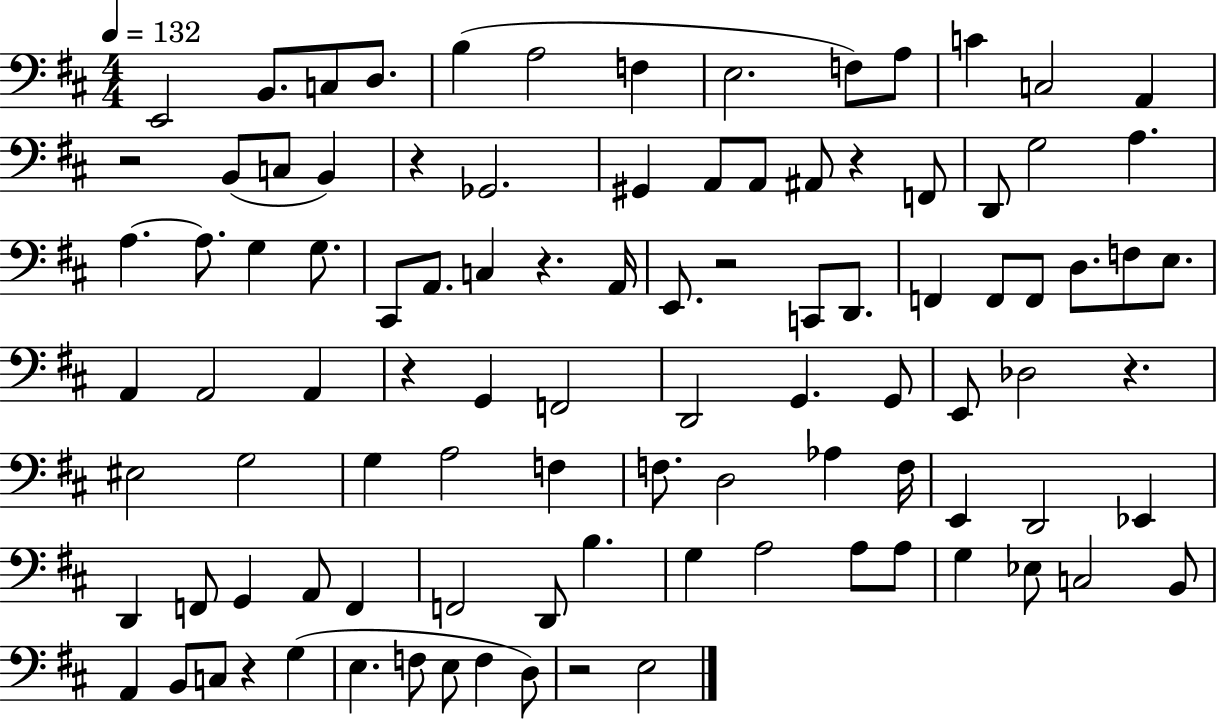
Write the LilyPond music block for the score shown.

{
  \clef bass
  \numericTimeSignature
  \time 4/4
  \key d \major
  \tempo 4 = 132
  e,2 b,8. c8 d8. | b4( a2 f4 | e2. f8) a8 | c'4 c2 a,4 | \break r2 b,8( c8 b,4) | r4 ges,2. | gis,4 a,8 a,8 ais,8 r4 f,8 | d,8 g2 a4. | \break a4.~ a8. g4 g8. | cis,8 a,8. c4 r4. a,16 | e,8. r2 c,8 d,8. | f,4 f,8 f,8 d8. f8 e8. | \break a,4 a,2 a,4 | r4 g,4 f,2 | d,2 g,4. g,8 | e,8 des2 r4. | \break eis2 g2 | g4 a2 f4 | f8. d2 aes4 f16 | e,4 d,2 ees,4 | \break d,4 f,8 g,4 a,8 f,4 | f,2 d,8 b4. | g4 a2 a8 a8 | g4 ees8 c2 b,8 | \break a,4 b,8 c8 r4 g4( | e4. f8 e8 f4 d8) | r2 e2 | \bar "|."
}